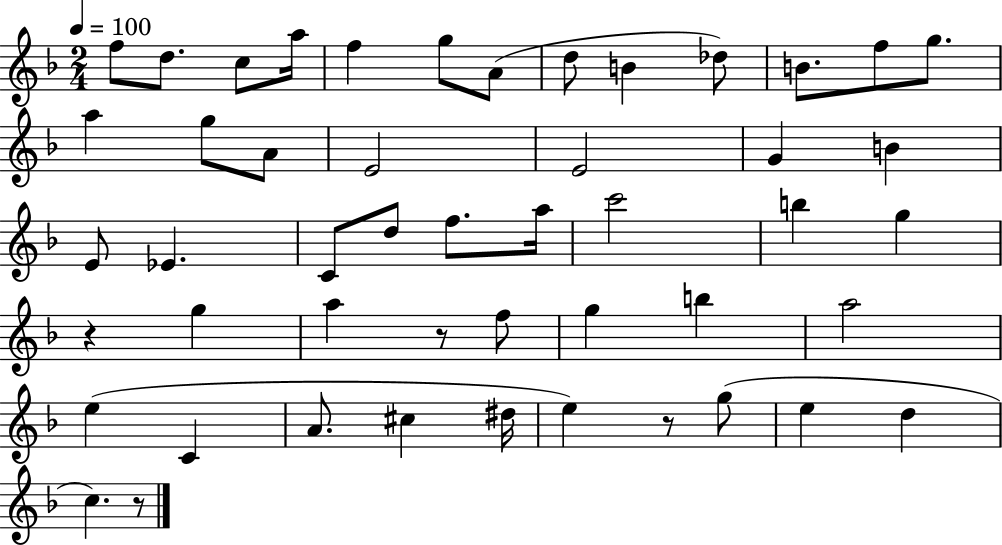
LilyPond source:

{
  \clef treble
  \numericTimeSignature
  \time 2/4
  \key f \major
  \tempo 4 = 100
  f''8 d''8. c''8 a''16 | f''4 g''8 a'8( | d''8 b'4 des''8) | b'8. f''8 g''8. | \break a''4 g''8 a'8 | e'2 | e'2 | g'4 b'4 | \break e'8 ees'4. | c'8 d''8 f''8. a''16 | c'''2 | b''4 g''4 | \break r4 g''4 | a''4 r8 f''8 | g''4 b''4 | a''2 | \break e''4( c'4 | a'8. cis''4 dis''16 | e''4) r8 g''8( | e''4 d''4 | \break c''4.) r8 | \bar "|."
}